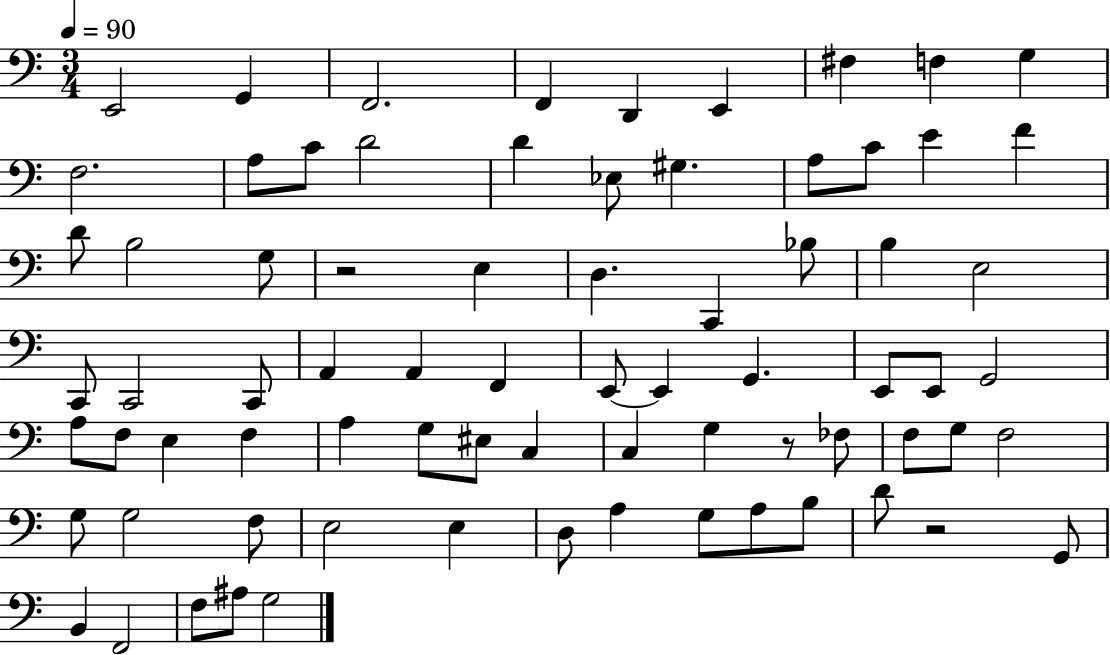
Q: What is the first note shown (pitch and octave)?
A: E2